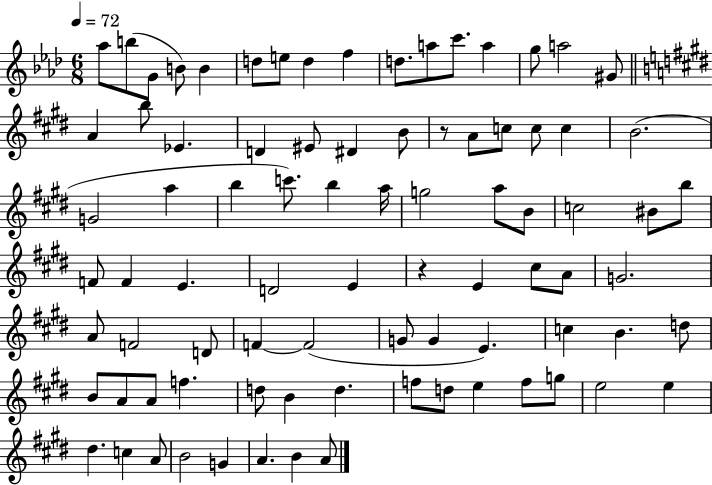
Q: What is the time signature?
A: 6/8